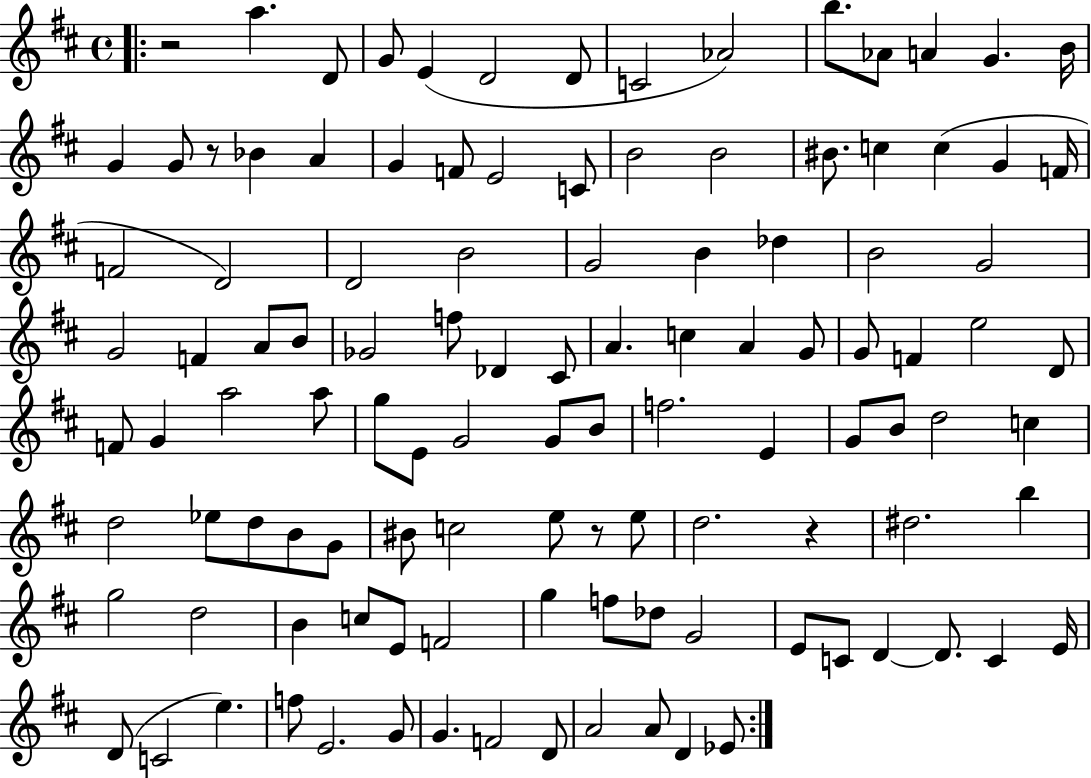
X:1
T:
M:C
L:1/8
K:D
|: z4 a3 D | G (E2 D4 D | =C4 _A4) | b3/2 _A =A2 G3 B/2 |
G2 G z _B2 A2 | G2 =F E4 =C | B4 B4 | ^B3/2 =c2 (=c2 G2 =F/2 |
=F4 D4) | D4 B4 | G4 B2 _d2 | B4 G4 |
G4 =F2 A B | _G4 =f _D2 C | A3 =c2 A2 G | G =F2 e4 D |
=F G2 a4 a | g E G4 G B | =f6 E2 | G B d4 =c2 |
d4 _e d B G | ^B =c4 e z e | d6 z2 | ^d6 b2 |
g4 d4 | B2 =c E =F4 | g2 =f _d G4 | E =C D2- D3/2 =C2 E/2 |
(D =C4 e3) | =f E6 G | G3 =F4 D | A4 A D2 _E :|